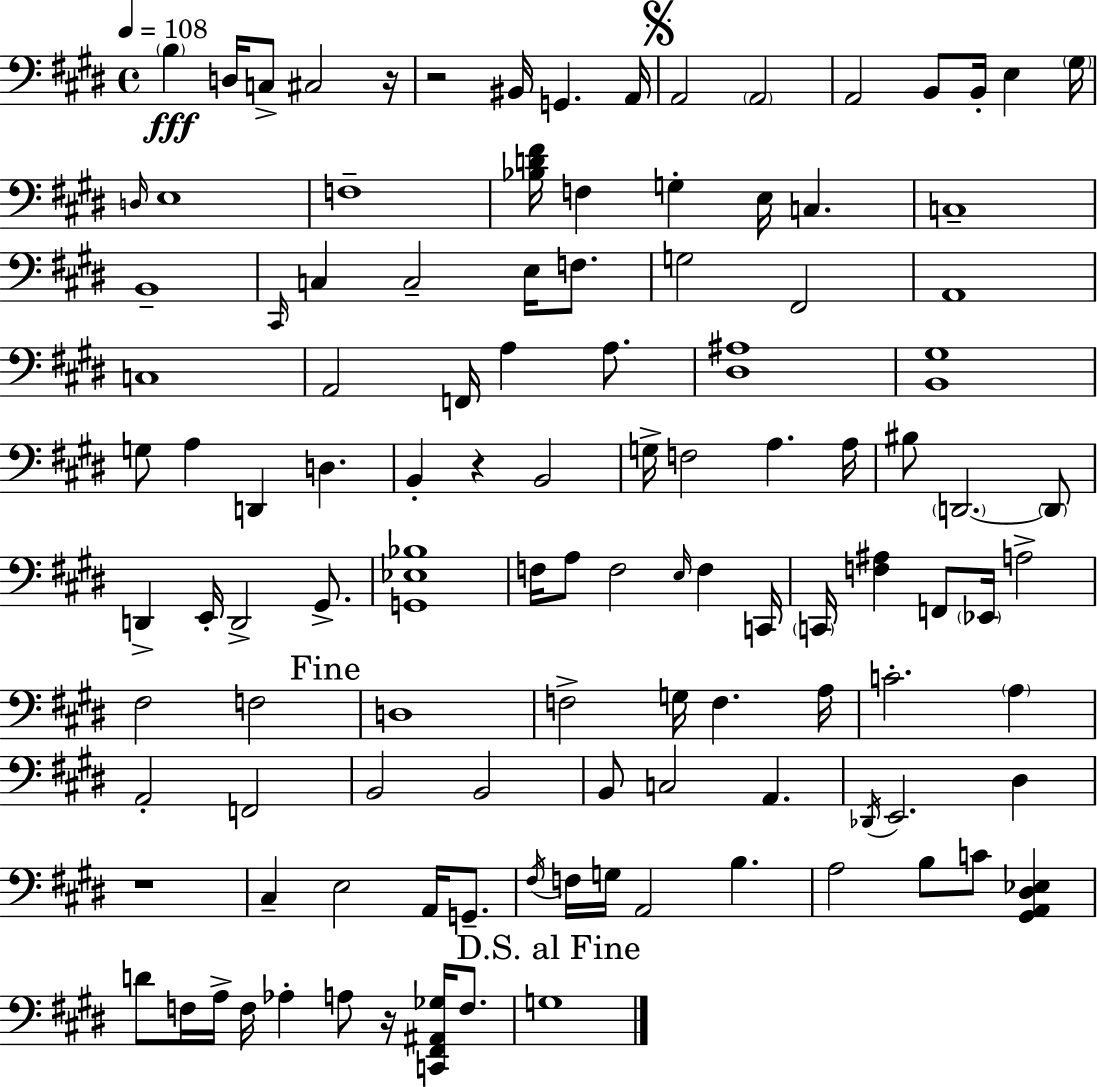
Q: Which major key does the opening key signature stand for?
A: E major